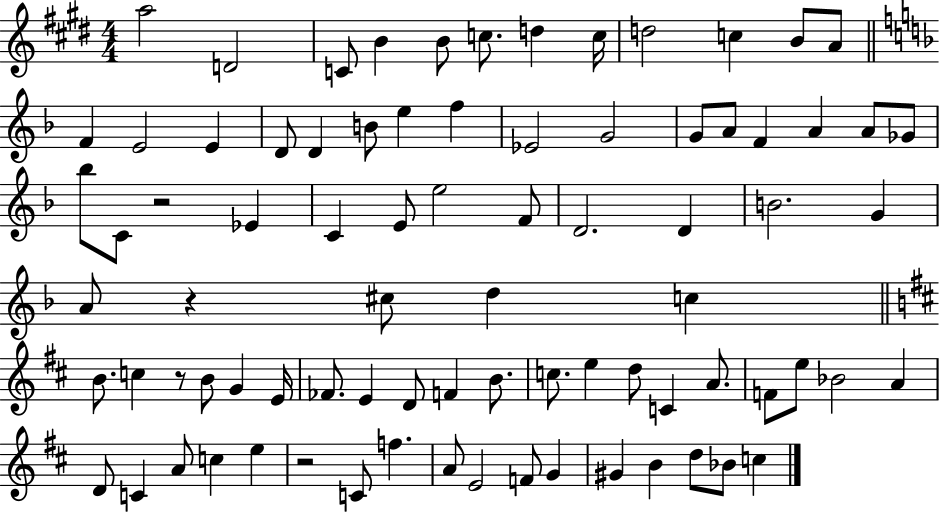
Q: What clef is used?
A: treble